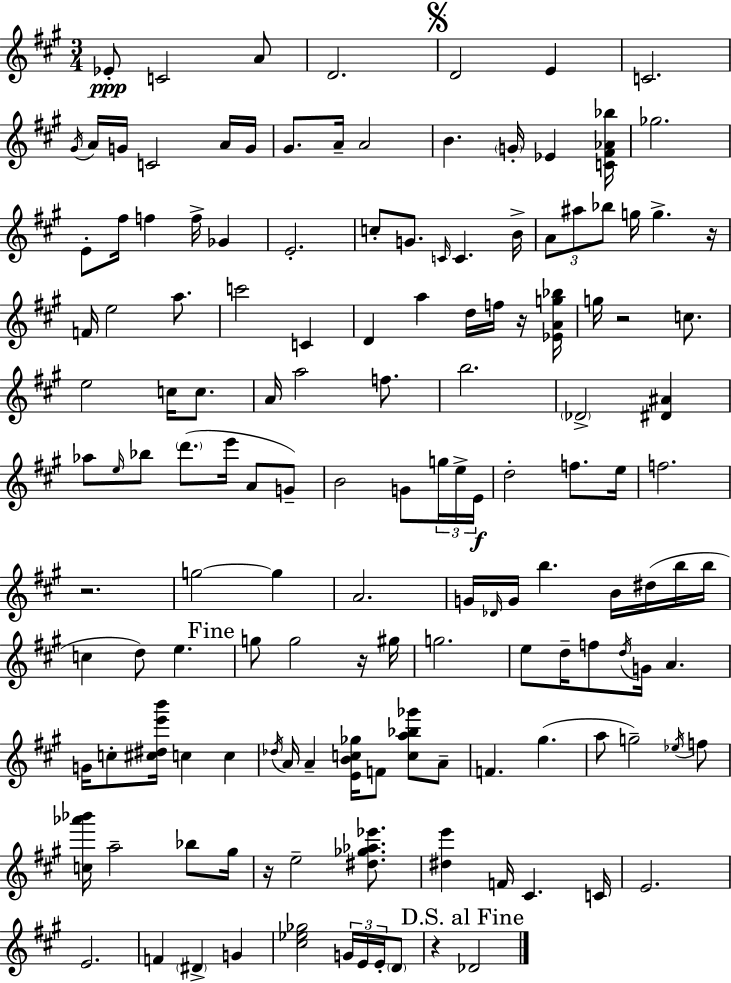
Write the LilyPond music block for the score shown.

{
  \clef treble
  \numericTimeSignature
  \time 3/4
  \key a \major
  ees'8-.\ppp c'2 a'8 | d'2. | \mark \markup { \musicglyph "scripts.segno" } d'2 e'4 | c'2. | \break \acciaccatura { gis'16 } a'16 g'16 c'2 a'16 g'16 | gis'8. a'16-- a'2 | b'4. \parenthesize g'16-. ees'4 <c' fis' aes' bes''>16 | ges''2. | \break e'8-. fis''16 f''4 f''16-> ges'4 | e'2.-. | c''8-. g'8. \grace { c'16 } c'4. b'16-> | \tuplet 3/2 { a'8 ais''8 bes''8 } g''16 g''4.-> r16 | \break f'16 e''2 a''8. | c'''2 c'4 | d'4 a''4 d''16 f''16 r16 <ees' a' g'' bes''>16 | g''16 r2 c''8. | \break e''2 c''16 c''8. | a'16 a''2 f''8. | b''2. | \parenthesize des'2-> <dis' ais'>4 | \break aes''8 \grace { e''16 } bes''8 \parenthesize d'''8.( e'''16 a'8 g'8--) | b'2 g'8 \tuplet 3/2 { g''16 e''16-> e'16\f } | d''2-. f''8. e''16 | f''2. | \break r2. | g''2~ g''4 | a'2. | g'16 \grace { des'16 } g'16 b''4. b'16 dis''16( b''16 b''16 | \break c''4 d''8) e''4. | \once \override Score.RehearsalMark.break-visibility = #begin-of-line-invisible \once \override Score.RehearsalMark.self-alignment-X = #RIGHT \mark "Fine" g''8 g''2 r16 gis''16 | g''2. | e''8 d''16-- f''8 \acciaccatura { d''16 } g'16 a'4. | \break g'16 c''8-. <cis'' dis'' e''' b'''>16 c''4 c''4 | \acciaccatura { des''16 } a'16 a'4-- <e' b' c'' ges''>16 f'8 <c'' a'' bes'' ges'''>8 a'8-- | f'4. gis''4.( | a''8 g''2--) \acciaccatura { ees''16 } f''8 | \break <c'' aes''' bes'''>16 a''2-- bes''8 gis''16 | r16 e''2-- <dis'' ges'' aes'' ees'''>8. | <dis'' e'''>4 f'16 cis'4. c'16 | e'2. | \break e'2. | f'4 \parenthesize dis'4-> g'4 | <cis'' ees'' ges''>2 \tuplet 3/2 { g'16 e'16 e'16-. } \parenthesize d'8 | r4 des'2 | \break \once \override Score.RehearsalMark.break-visibility = #begin-of-line-invisible \once \override Score.RehearsalMark.self-alignment-X = #RIGHT \mark "D.S. al Fine" \bar "|."
}